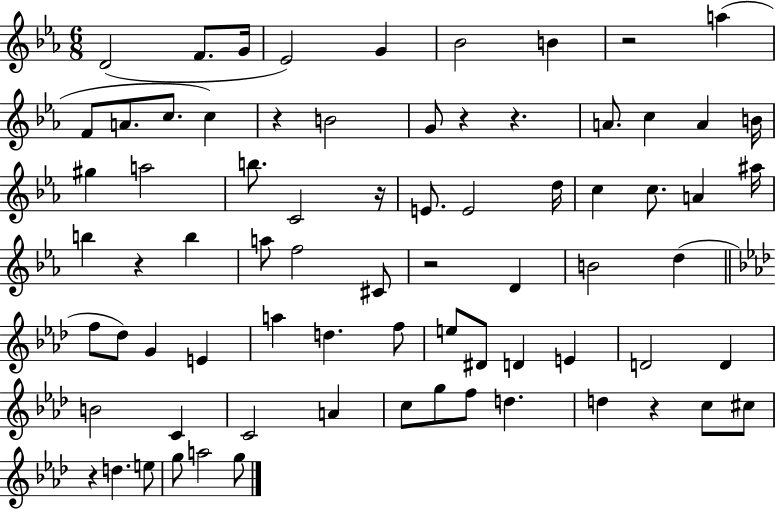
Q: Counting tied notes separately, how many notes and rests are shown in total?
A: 75